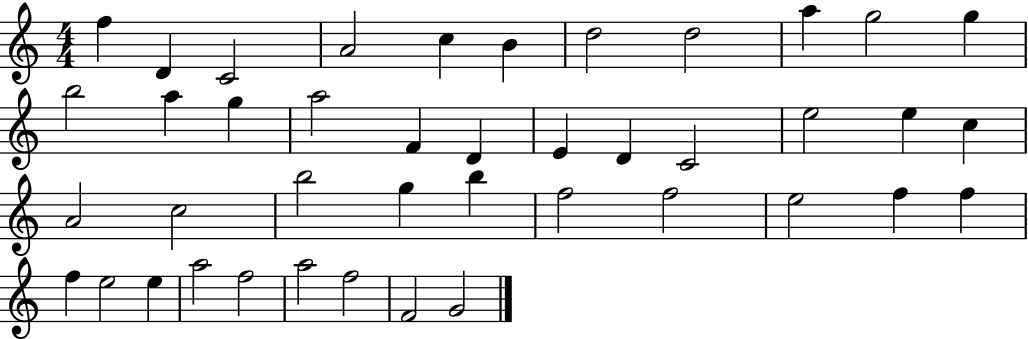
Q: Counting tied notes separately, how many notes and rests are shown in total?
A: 42